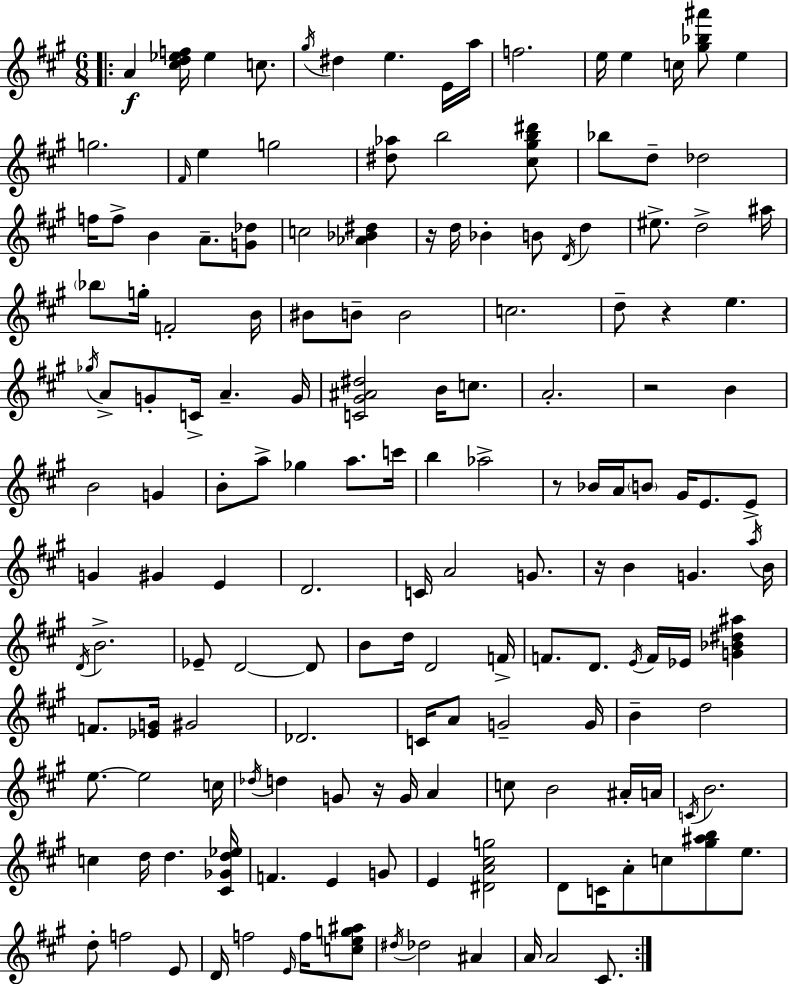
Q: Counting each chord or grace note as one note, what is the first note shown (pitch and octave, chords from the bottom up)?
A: A4